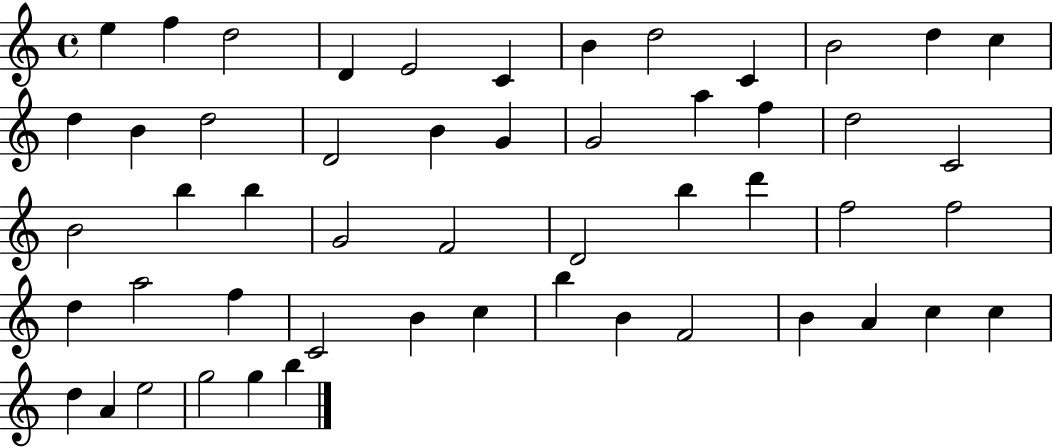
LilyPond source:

{
  \clef treble
  \time 4/4
  \defaultTimeSignature
  \key c \major
  e''4 f''4 d''2 | d'4 e'2 c'4 | b'4 d''2 c'4 | b'2 d''4 c''4 | \break d''4 b'4 d''2 | d'2 b'4 g'4 | g'2 a''4 f''4 | d''2 c'2 | \break b'2 b''4 b''4 | g'2 f'2 | d'2 b''4 d'''4 | f''2 f''2 | \break d''4 a''2 f''4 | c'2 b'4 c''4 | b''4 b'4 f'2 | b'4 a'4 c''4 c''4 | \break d''4 a'4 e''2 | g''2 g''4 b''4 | \bar "|."
}